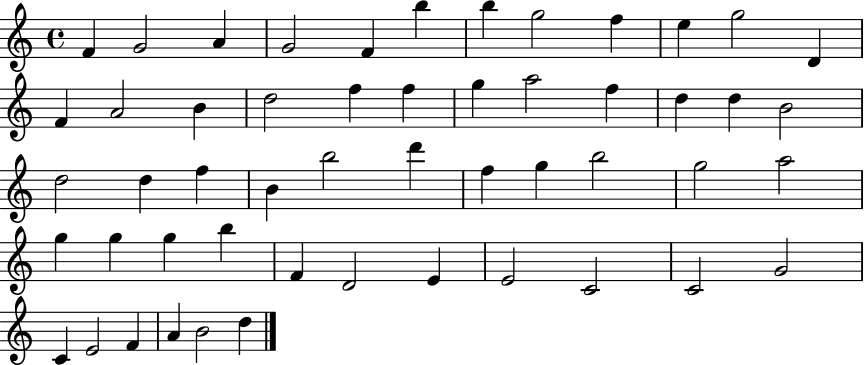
X:1
T:
M:C
L:1/8
K:C
F2 G4 A2 | G4 F2 b2 | b2 g4 f2 | e2 g4 D2 |
F2 A4 B2 | d4 f2 f2 | g2 a4 f2 | d2 d2 B4 |
d4 d2 f2 | B2 b4 d'2 | f2 g2 b4 | g4 a4 |
g2 g2 g2 b2 | F2 D4 E2 | E4 C4 | C4 G4 |
C2 E4 F2 | A2 B4 d2 |]